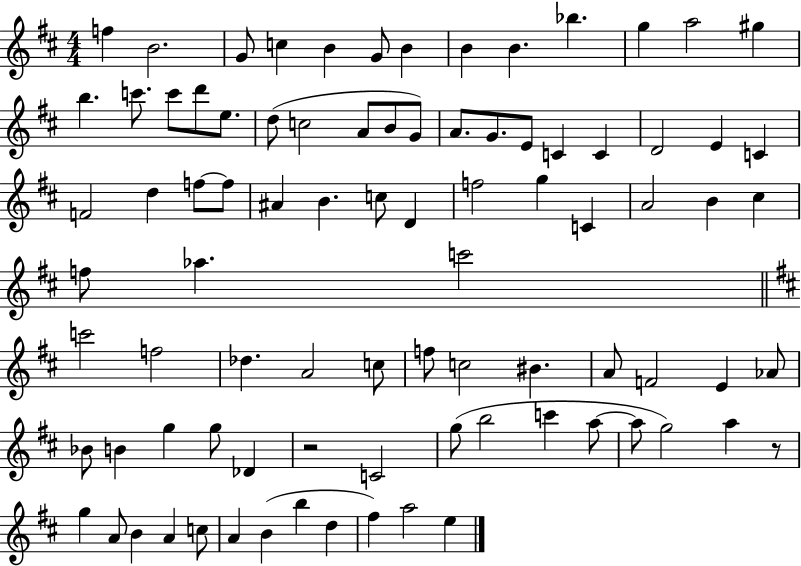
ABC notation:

X:1
T:
M:4/4
L:1/8
K:D
=f2 B6 | G =c2 B2 G B2 | B2 B3 _b3 | g2 a4 ^g2 |
b3 =c'3/2 =c' d' e3/2 | (d =c4 A B G) | A3/2 G3/2 E =C2 =C2 | D4 E2 =C2 |
=F4 d2 =f- =f | ^A2 B3 =c D2 | =f4 g2 =C2 | A4 B2 c2 |
=f _a3 =c'4 ||
K:D
=c'4 =f4 | _d3 A4 =c | =f =c4 ^B3 | A =F4 E2 _A |
_B =B2 g2 g _D2 | z4 =C4 | (g b4 =c'2 a- | a g4) a2 z |
g2 A B2 A2 =c | A2 (B2 b2 d2 | f2) a4 e2 |]